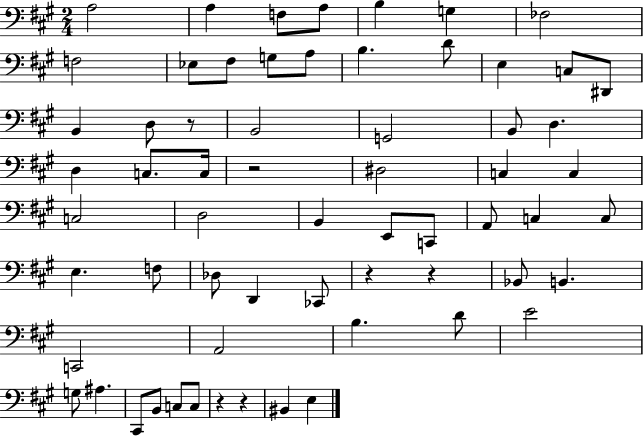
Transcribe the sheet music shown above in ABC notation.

X:1
T:
M:2/4
L:1/8
K:A clef=bass
A,4 | A,2 =F, A, | B,2 =G,2 | _F,4 |
=F,4 | _E, F, =G, A, | B,3 D | E,2 =C, ^D,, |
B,,2 D, z | B,,4 | =G,,4 | B,, D,3 |
D,2 =C,3/2 =C,/2 | z4 | ^D,4 | =C,2 =C,2 |
=C,4 | D,4 | B,,2 E,, =C,, | A,, =C,2 =C, |
E,3 =F, | _D, =D,,2 _C,, | z2 z2 | _B,, =B,,3 |
=C,,4 | A,,4 | B,3 D | E4 |
=G, ^A,3 | C,, B,, =C, =C, | z2 z2 | ^B,,2 E,2 |]